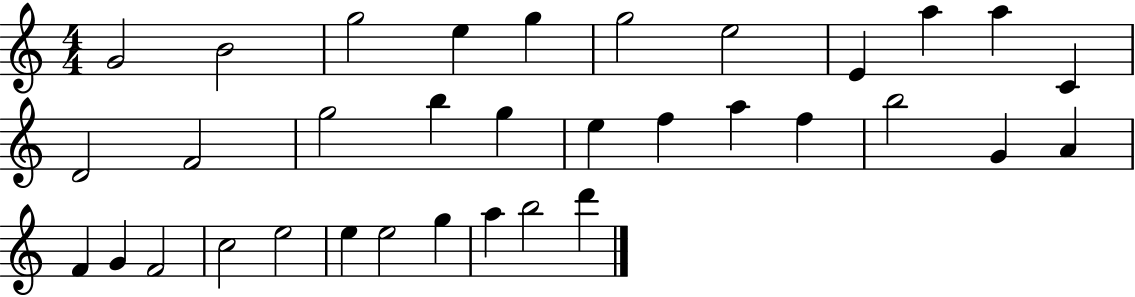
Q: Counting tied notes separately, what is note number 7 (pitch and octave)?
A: E5